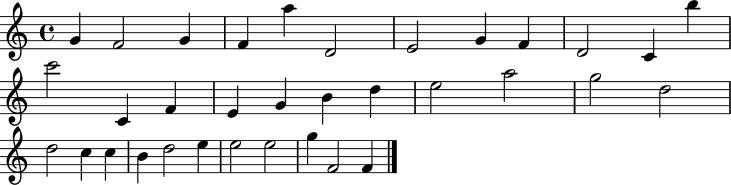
X:1
T:
M:C
L:1/8
K:C
G2 F4 G2 | F2 a2 D4 | E4 G2 F2 | D4 C2 b2 |
c'4 C2 F2 | E2 G2 B2 d2 | e4 a4 | g4 d4 |
d4 c2 c2 | B2 d4 e2 | e4 e4 | g2 F4 F2 |]